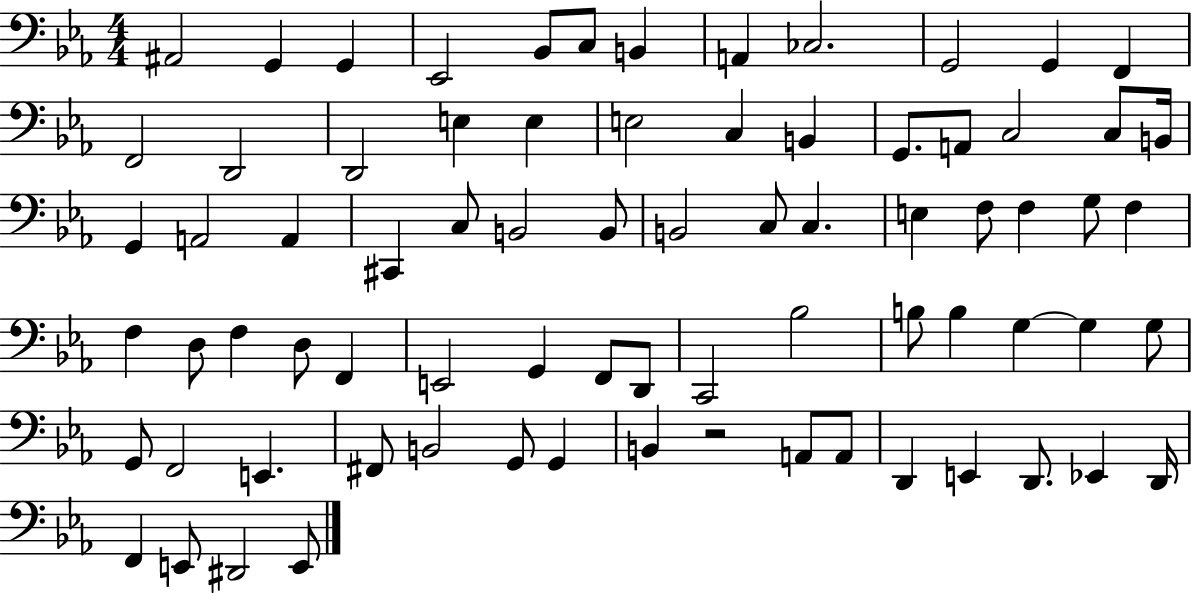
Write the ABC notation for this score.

X:1
T:
M:4/4
L:1/8
K:Eb clef=bass
^A,,4 G,,2 G,,2 | E,,4 B,, C, =B,,2 | =A,,2 _C,6 | G,,4 G,,2 F,,2 |
F,,4 D,,4 | D,,4 =E,2 =E,2 | =E,4 C,2 =B,,2 | G,,3/2 =A,, C,4 C, =B,,/2 |
G,,2 =A,,4 =A,,2 | ^C,,2 =C, =B,,4 =B,, | =B,,4 C, C,3 | =E,2 F, F,2 G, F,2 |
F,2 D, F,2 D, F,,2 | =E,,4 G,,2 F,, D,, | C,,4 B,4 | =B, =B,2 G,2- G,2 G, |
G,, F,,4 =E,,3 | ^F,, =B,,4 G,, G,,2 | =B,,2 z4 =A,, =A,, | D,,2 =E,,2 D,,3/2 _E,,2 D,,/2 |
F,,2 =E,, ^D,,4 =E,, |]